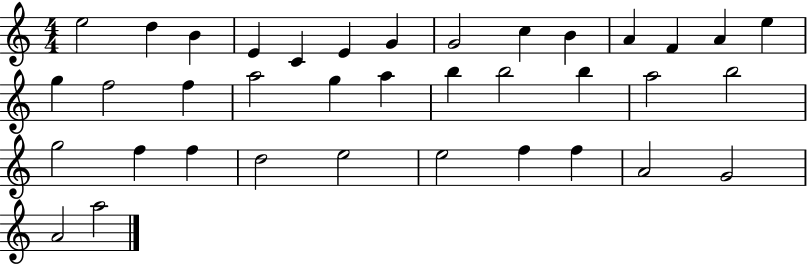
E5/h D5/q B4/q E4/q C4/q E4/q G4/q G4/h C5/q B4/q A4/q F4/q A4/q E5/q G5/q F5/h F5/q A5/h G5/q A5/q B5/q B5/h B5/q A5/h B5/h G5/h F5/q F5/q D5/h E5/h E5/h F5/q F5/q A4/h G4/h A4/h A5/h